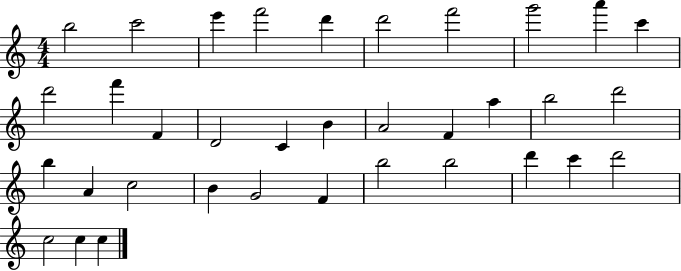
{
  \clef treble
  \numericTimeSignature
  \time 4/4
  \key c \major
  b''2 c'''2 | e'''4 f'''2 d'''4 | d'''2 f'''2 | g'''2 a'''4 c'''4 | \break d'''2 f'''4 f'4 | d'2 c'4 b'4 | a'2 f'4 a''4 | b''2 d'''2 | \break b''4 a'4 c''2 | b'4 g'2 f'4 | b''2 b''2 | d'''4 c'''4 d'''2 | \break c''2 c''4 c''4 | \bar "|."
}